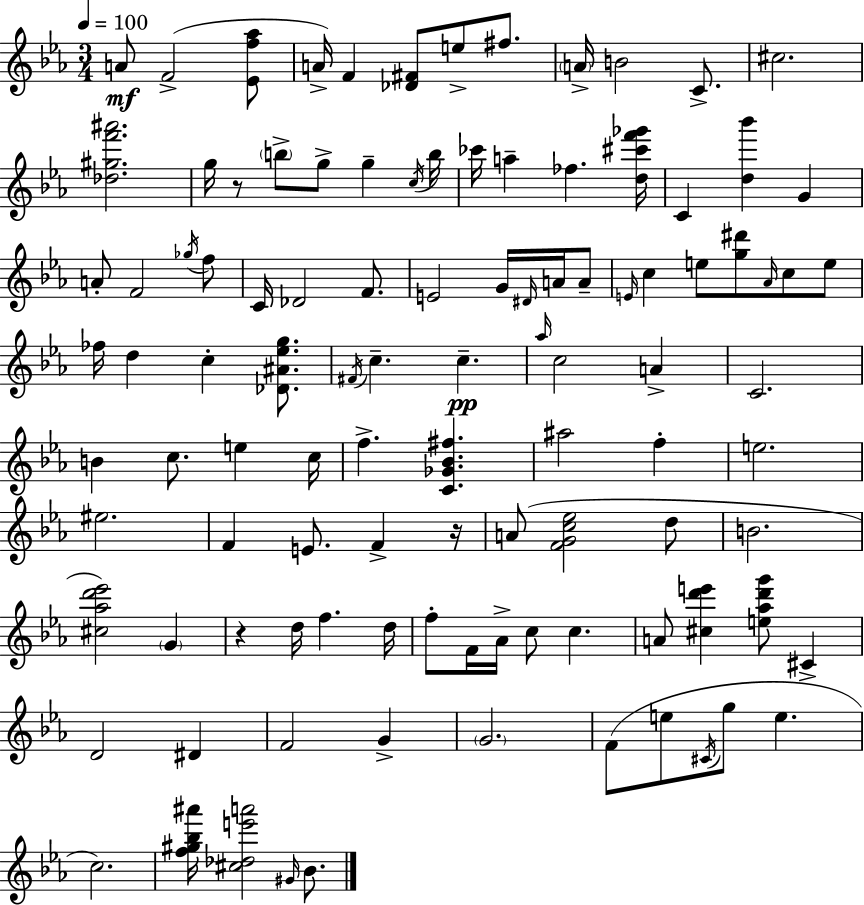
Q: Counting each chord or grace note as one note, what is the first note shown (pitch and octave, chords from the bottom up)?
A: A4